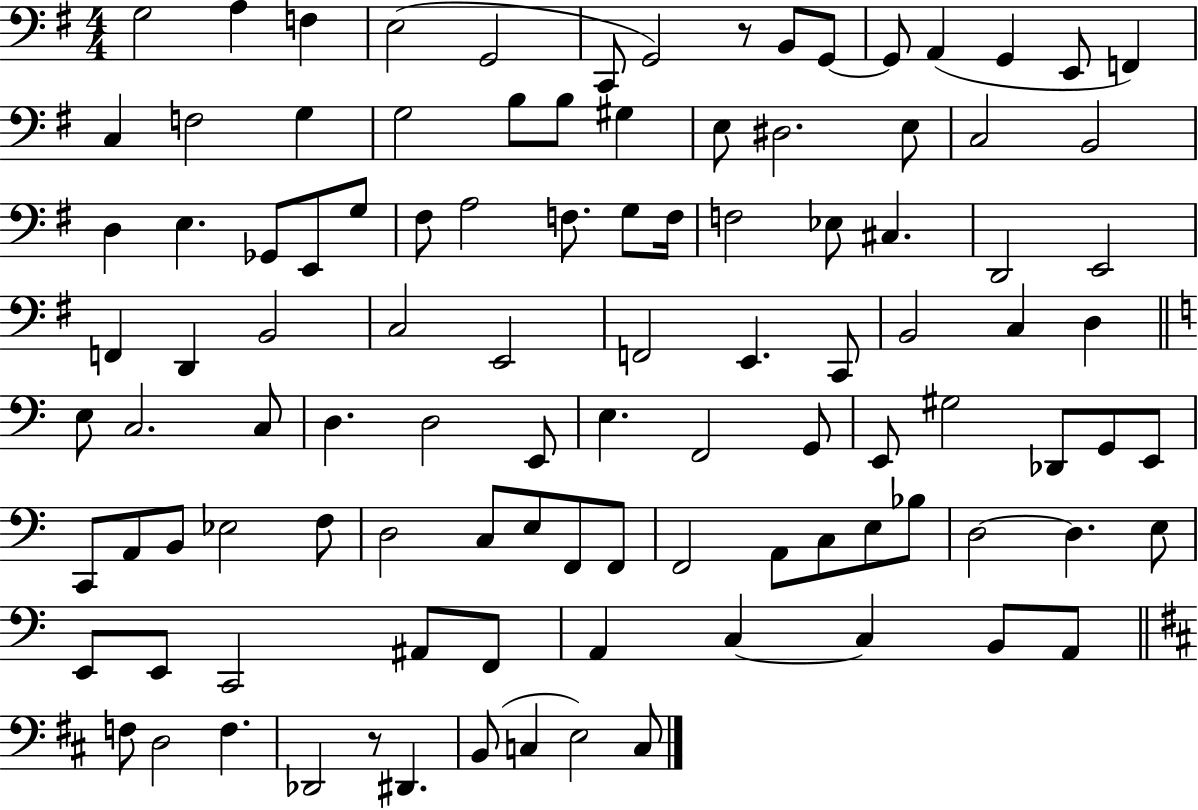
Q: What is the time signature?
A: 4/4